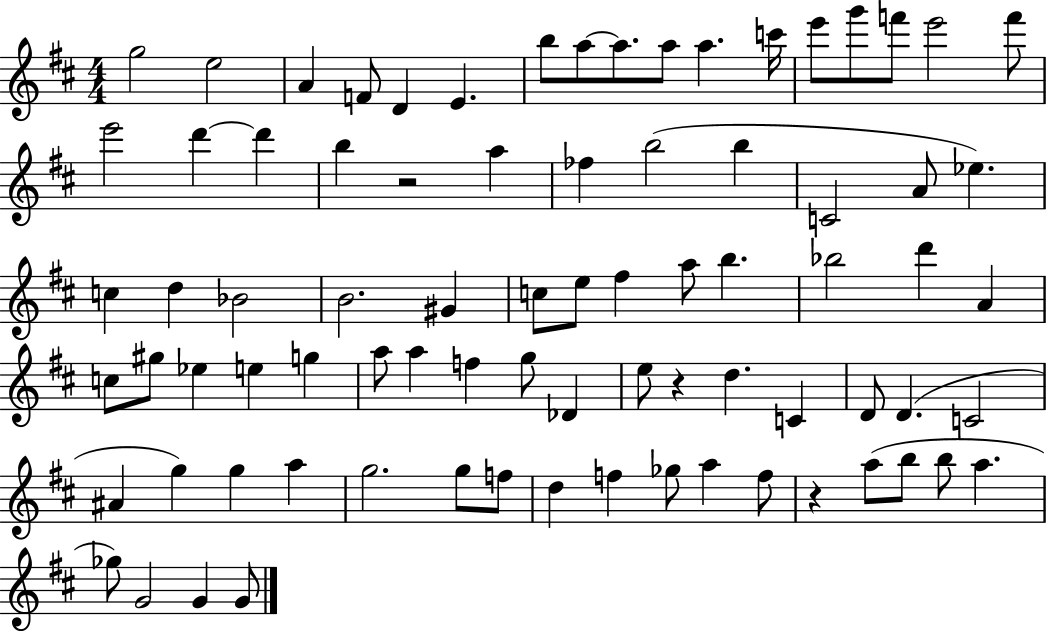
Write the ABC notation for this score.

X:1
T:
M:4/4
L:1/8
K:D
g4 e4 | A2 =F D2 E3 | b a- a3/2 a a3 =c'/2 | e' g' =f' e'4 =f' |
e'4 d'2- d'2 | b2 z4 a2 | _f2 (b4 b2 | =C4 A _e3) |
=c2 d2 _B4 | B6 ^G2 | =c e f2 a b3 | _b4 d'2 A2 |
=c ^g _e2 =e2 =g2 | a a2 =f2 g _D2 | e z2 d3 =C2 | D (D3 =C4 |
^A2 g2) g2 =a2 | g6 g =f | d2 =f2 _g a2 =f | z2 (a b b a3 |
_g) =G4 =G2 =G |]